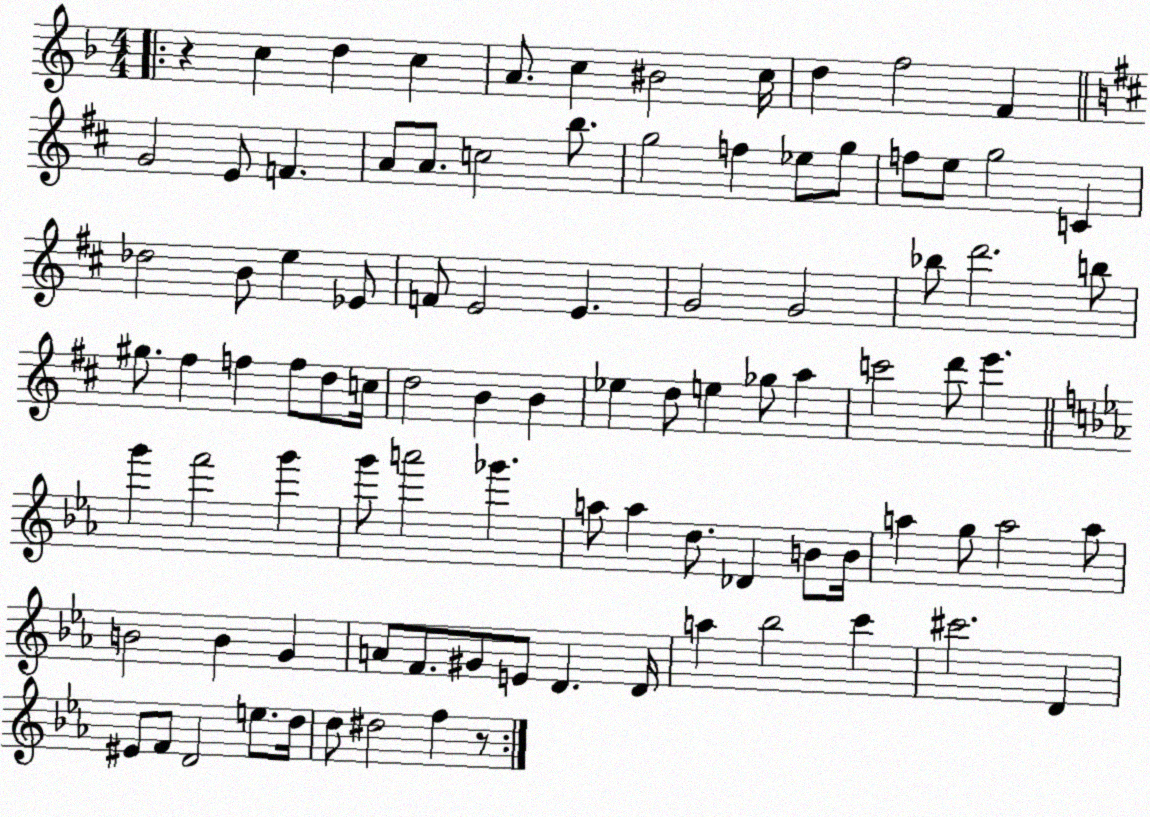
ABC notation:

X:1
T:
M:4/4
L:1/8
K:F
|: z2 c2 d2 c2 | A3/2 c2 ^B4 c/2 | d2 f4 F2 ||
K:D
G4 E =F3 | A A3/2 =c4 b3/2 | g4 =f2 _e g | =f e g4 =C2 |
_d4 B e2 _E | =F E4 E3 | G4 G4 | _b d'6 =b |
^g3/2 f2 =f2 =f d =c/2 | d4 B2 B2 | _e2 d =e2 _g a2 | =c'4 d' e'3 ||
K:Eb
g'2 f'4 g'2 | g' =a'4 _g'3 | =a =a2 d3/2 _D2 =B =B/2 | =a2 g =a4 =a |
=B4 =B2 G2 | =A F3/2 ^G =E D3 D/2 | =a2 b4 c'2 | ^c'6 D2 |
^E F D4 =e3/2 d/2 | d ^d4 f2 z :|